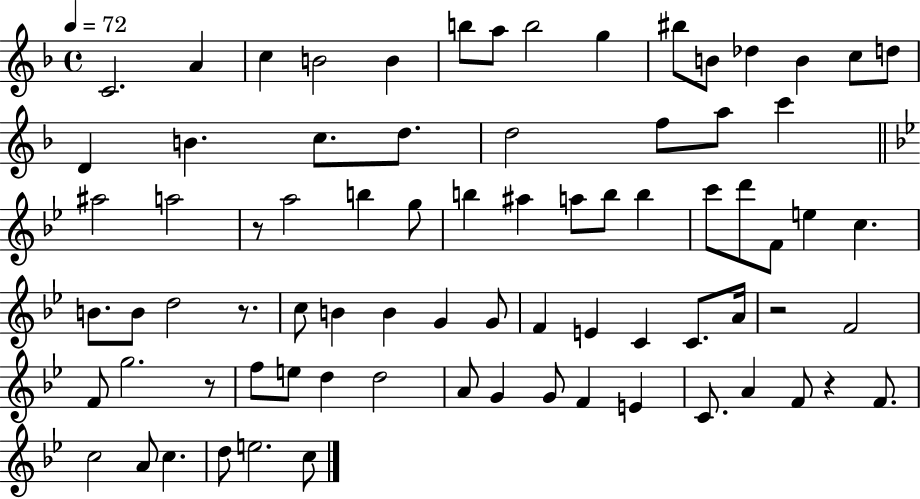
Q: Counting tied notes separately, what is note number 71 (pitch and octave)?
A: D5